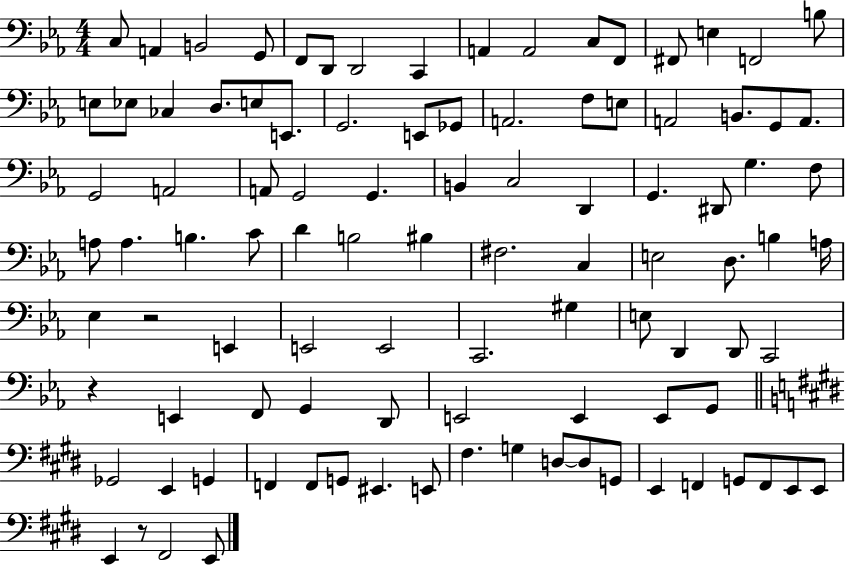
C3/e A2/q B2/h G2/e F2/e D2/e D2/h C2/q A2/q A2/h C3/e F2/e F#2/e E3/q F2/h B3/e E3/e Eb3/e Cb3/q D3/e. E3/e E2/e. G2/h. E2/e Gb2/e A2/h. F3/e E3/e A2/h B2/e. G2/e A2/e. G2/h A2/h A2/e G2/h G2/q. B2/q C3/h D2/q G2/q. D#2/e G3/q. F3/e A3/e A3/q. B3/q. C4/e D4/q B3/h B#3/q F#3/h. C3/q E3/h D3/e. B3/q A3/s Eb3/q R/h E2/q E2/h E2/h C2/h. G#3/q E3/e D2/q D2/e C2/h R/q E2/q F2/e G2/q D2/e E2/h E2/q E2/e G2/e Gb2/h E2/q G2/q F2/q F2/e G2/e E#2/q. E2/e F#3/q. G3/q D3/e D3/e G2/e E2/q F2/q G2/e F2/e E2/e E2/e E2/q R/e F#2/h E2/e